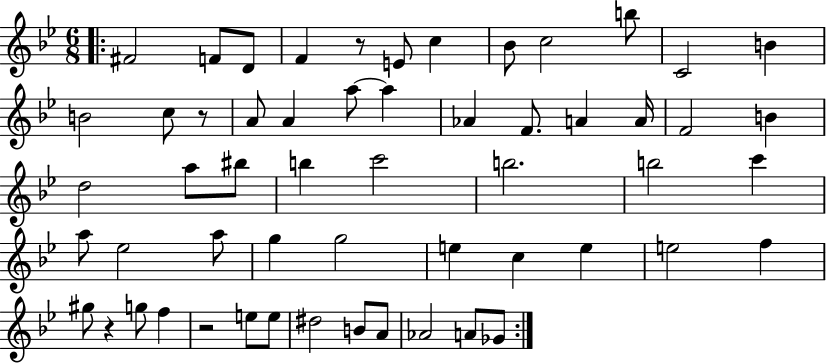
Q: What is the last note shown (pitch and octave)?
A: Gb4